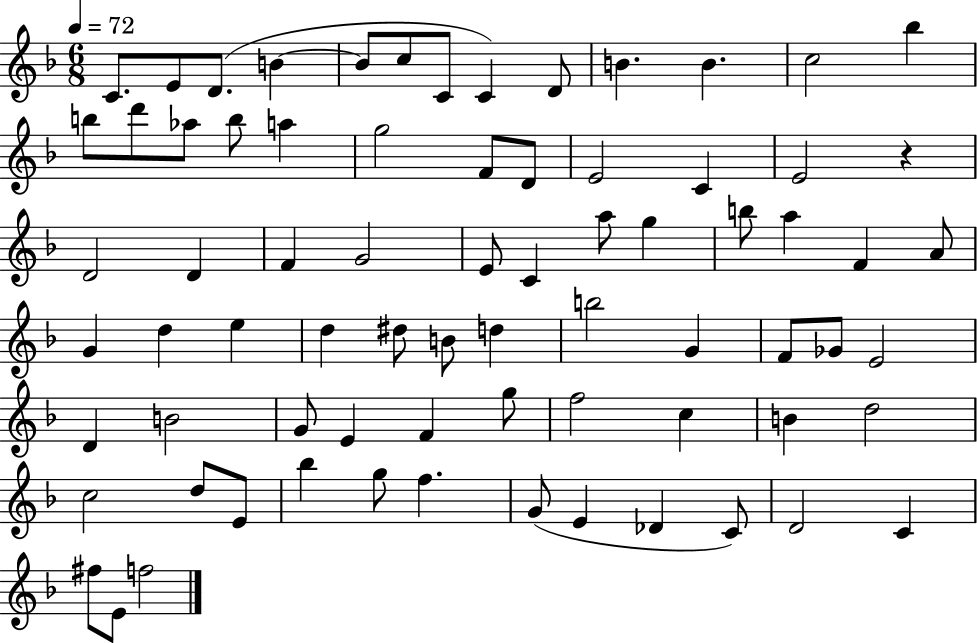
X:1
T:
M:6/8
L:1/8
Q:1/4=72
K:F
C3/2 E (D3/2 =B2- | =B c C C2) D | =B3 =B3 | c4 b2 |
=b d' _a =b =a2 | g4 F D | E4 C2 | E4 z2 |
D4 D2 | F2 G4 | E C2 a g2 | =b a2 F2 A |
G2 d2 e2 | d2 ^d =B =d2 | =b4 G2 | F _G E4 |
D2 =B4 | G E2 F2 g | f4 c2 | =B2 d4 |
c4 d E | b2 g f3 | (G E2 _D2 C) | D4 C2 |
^f E =f4 |]